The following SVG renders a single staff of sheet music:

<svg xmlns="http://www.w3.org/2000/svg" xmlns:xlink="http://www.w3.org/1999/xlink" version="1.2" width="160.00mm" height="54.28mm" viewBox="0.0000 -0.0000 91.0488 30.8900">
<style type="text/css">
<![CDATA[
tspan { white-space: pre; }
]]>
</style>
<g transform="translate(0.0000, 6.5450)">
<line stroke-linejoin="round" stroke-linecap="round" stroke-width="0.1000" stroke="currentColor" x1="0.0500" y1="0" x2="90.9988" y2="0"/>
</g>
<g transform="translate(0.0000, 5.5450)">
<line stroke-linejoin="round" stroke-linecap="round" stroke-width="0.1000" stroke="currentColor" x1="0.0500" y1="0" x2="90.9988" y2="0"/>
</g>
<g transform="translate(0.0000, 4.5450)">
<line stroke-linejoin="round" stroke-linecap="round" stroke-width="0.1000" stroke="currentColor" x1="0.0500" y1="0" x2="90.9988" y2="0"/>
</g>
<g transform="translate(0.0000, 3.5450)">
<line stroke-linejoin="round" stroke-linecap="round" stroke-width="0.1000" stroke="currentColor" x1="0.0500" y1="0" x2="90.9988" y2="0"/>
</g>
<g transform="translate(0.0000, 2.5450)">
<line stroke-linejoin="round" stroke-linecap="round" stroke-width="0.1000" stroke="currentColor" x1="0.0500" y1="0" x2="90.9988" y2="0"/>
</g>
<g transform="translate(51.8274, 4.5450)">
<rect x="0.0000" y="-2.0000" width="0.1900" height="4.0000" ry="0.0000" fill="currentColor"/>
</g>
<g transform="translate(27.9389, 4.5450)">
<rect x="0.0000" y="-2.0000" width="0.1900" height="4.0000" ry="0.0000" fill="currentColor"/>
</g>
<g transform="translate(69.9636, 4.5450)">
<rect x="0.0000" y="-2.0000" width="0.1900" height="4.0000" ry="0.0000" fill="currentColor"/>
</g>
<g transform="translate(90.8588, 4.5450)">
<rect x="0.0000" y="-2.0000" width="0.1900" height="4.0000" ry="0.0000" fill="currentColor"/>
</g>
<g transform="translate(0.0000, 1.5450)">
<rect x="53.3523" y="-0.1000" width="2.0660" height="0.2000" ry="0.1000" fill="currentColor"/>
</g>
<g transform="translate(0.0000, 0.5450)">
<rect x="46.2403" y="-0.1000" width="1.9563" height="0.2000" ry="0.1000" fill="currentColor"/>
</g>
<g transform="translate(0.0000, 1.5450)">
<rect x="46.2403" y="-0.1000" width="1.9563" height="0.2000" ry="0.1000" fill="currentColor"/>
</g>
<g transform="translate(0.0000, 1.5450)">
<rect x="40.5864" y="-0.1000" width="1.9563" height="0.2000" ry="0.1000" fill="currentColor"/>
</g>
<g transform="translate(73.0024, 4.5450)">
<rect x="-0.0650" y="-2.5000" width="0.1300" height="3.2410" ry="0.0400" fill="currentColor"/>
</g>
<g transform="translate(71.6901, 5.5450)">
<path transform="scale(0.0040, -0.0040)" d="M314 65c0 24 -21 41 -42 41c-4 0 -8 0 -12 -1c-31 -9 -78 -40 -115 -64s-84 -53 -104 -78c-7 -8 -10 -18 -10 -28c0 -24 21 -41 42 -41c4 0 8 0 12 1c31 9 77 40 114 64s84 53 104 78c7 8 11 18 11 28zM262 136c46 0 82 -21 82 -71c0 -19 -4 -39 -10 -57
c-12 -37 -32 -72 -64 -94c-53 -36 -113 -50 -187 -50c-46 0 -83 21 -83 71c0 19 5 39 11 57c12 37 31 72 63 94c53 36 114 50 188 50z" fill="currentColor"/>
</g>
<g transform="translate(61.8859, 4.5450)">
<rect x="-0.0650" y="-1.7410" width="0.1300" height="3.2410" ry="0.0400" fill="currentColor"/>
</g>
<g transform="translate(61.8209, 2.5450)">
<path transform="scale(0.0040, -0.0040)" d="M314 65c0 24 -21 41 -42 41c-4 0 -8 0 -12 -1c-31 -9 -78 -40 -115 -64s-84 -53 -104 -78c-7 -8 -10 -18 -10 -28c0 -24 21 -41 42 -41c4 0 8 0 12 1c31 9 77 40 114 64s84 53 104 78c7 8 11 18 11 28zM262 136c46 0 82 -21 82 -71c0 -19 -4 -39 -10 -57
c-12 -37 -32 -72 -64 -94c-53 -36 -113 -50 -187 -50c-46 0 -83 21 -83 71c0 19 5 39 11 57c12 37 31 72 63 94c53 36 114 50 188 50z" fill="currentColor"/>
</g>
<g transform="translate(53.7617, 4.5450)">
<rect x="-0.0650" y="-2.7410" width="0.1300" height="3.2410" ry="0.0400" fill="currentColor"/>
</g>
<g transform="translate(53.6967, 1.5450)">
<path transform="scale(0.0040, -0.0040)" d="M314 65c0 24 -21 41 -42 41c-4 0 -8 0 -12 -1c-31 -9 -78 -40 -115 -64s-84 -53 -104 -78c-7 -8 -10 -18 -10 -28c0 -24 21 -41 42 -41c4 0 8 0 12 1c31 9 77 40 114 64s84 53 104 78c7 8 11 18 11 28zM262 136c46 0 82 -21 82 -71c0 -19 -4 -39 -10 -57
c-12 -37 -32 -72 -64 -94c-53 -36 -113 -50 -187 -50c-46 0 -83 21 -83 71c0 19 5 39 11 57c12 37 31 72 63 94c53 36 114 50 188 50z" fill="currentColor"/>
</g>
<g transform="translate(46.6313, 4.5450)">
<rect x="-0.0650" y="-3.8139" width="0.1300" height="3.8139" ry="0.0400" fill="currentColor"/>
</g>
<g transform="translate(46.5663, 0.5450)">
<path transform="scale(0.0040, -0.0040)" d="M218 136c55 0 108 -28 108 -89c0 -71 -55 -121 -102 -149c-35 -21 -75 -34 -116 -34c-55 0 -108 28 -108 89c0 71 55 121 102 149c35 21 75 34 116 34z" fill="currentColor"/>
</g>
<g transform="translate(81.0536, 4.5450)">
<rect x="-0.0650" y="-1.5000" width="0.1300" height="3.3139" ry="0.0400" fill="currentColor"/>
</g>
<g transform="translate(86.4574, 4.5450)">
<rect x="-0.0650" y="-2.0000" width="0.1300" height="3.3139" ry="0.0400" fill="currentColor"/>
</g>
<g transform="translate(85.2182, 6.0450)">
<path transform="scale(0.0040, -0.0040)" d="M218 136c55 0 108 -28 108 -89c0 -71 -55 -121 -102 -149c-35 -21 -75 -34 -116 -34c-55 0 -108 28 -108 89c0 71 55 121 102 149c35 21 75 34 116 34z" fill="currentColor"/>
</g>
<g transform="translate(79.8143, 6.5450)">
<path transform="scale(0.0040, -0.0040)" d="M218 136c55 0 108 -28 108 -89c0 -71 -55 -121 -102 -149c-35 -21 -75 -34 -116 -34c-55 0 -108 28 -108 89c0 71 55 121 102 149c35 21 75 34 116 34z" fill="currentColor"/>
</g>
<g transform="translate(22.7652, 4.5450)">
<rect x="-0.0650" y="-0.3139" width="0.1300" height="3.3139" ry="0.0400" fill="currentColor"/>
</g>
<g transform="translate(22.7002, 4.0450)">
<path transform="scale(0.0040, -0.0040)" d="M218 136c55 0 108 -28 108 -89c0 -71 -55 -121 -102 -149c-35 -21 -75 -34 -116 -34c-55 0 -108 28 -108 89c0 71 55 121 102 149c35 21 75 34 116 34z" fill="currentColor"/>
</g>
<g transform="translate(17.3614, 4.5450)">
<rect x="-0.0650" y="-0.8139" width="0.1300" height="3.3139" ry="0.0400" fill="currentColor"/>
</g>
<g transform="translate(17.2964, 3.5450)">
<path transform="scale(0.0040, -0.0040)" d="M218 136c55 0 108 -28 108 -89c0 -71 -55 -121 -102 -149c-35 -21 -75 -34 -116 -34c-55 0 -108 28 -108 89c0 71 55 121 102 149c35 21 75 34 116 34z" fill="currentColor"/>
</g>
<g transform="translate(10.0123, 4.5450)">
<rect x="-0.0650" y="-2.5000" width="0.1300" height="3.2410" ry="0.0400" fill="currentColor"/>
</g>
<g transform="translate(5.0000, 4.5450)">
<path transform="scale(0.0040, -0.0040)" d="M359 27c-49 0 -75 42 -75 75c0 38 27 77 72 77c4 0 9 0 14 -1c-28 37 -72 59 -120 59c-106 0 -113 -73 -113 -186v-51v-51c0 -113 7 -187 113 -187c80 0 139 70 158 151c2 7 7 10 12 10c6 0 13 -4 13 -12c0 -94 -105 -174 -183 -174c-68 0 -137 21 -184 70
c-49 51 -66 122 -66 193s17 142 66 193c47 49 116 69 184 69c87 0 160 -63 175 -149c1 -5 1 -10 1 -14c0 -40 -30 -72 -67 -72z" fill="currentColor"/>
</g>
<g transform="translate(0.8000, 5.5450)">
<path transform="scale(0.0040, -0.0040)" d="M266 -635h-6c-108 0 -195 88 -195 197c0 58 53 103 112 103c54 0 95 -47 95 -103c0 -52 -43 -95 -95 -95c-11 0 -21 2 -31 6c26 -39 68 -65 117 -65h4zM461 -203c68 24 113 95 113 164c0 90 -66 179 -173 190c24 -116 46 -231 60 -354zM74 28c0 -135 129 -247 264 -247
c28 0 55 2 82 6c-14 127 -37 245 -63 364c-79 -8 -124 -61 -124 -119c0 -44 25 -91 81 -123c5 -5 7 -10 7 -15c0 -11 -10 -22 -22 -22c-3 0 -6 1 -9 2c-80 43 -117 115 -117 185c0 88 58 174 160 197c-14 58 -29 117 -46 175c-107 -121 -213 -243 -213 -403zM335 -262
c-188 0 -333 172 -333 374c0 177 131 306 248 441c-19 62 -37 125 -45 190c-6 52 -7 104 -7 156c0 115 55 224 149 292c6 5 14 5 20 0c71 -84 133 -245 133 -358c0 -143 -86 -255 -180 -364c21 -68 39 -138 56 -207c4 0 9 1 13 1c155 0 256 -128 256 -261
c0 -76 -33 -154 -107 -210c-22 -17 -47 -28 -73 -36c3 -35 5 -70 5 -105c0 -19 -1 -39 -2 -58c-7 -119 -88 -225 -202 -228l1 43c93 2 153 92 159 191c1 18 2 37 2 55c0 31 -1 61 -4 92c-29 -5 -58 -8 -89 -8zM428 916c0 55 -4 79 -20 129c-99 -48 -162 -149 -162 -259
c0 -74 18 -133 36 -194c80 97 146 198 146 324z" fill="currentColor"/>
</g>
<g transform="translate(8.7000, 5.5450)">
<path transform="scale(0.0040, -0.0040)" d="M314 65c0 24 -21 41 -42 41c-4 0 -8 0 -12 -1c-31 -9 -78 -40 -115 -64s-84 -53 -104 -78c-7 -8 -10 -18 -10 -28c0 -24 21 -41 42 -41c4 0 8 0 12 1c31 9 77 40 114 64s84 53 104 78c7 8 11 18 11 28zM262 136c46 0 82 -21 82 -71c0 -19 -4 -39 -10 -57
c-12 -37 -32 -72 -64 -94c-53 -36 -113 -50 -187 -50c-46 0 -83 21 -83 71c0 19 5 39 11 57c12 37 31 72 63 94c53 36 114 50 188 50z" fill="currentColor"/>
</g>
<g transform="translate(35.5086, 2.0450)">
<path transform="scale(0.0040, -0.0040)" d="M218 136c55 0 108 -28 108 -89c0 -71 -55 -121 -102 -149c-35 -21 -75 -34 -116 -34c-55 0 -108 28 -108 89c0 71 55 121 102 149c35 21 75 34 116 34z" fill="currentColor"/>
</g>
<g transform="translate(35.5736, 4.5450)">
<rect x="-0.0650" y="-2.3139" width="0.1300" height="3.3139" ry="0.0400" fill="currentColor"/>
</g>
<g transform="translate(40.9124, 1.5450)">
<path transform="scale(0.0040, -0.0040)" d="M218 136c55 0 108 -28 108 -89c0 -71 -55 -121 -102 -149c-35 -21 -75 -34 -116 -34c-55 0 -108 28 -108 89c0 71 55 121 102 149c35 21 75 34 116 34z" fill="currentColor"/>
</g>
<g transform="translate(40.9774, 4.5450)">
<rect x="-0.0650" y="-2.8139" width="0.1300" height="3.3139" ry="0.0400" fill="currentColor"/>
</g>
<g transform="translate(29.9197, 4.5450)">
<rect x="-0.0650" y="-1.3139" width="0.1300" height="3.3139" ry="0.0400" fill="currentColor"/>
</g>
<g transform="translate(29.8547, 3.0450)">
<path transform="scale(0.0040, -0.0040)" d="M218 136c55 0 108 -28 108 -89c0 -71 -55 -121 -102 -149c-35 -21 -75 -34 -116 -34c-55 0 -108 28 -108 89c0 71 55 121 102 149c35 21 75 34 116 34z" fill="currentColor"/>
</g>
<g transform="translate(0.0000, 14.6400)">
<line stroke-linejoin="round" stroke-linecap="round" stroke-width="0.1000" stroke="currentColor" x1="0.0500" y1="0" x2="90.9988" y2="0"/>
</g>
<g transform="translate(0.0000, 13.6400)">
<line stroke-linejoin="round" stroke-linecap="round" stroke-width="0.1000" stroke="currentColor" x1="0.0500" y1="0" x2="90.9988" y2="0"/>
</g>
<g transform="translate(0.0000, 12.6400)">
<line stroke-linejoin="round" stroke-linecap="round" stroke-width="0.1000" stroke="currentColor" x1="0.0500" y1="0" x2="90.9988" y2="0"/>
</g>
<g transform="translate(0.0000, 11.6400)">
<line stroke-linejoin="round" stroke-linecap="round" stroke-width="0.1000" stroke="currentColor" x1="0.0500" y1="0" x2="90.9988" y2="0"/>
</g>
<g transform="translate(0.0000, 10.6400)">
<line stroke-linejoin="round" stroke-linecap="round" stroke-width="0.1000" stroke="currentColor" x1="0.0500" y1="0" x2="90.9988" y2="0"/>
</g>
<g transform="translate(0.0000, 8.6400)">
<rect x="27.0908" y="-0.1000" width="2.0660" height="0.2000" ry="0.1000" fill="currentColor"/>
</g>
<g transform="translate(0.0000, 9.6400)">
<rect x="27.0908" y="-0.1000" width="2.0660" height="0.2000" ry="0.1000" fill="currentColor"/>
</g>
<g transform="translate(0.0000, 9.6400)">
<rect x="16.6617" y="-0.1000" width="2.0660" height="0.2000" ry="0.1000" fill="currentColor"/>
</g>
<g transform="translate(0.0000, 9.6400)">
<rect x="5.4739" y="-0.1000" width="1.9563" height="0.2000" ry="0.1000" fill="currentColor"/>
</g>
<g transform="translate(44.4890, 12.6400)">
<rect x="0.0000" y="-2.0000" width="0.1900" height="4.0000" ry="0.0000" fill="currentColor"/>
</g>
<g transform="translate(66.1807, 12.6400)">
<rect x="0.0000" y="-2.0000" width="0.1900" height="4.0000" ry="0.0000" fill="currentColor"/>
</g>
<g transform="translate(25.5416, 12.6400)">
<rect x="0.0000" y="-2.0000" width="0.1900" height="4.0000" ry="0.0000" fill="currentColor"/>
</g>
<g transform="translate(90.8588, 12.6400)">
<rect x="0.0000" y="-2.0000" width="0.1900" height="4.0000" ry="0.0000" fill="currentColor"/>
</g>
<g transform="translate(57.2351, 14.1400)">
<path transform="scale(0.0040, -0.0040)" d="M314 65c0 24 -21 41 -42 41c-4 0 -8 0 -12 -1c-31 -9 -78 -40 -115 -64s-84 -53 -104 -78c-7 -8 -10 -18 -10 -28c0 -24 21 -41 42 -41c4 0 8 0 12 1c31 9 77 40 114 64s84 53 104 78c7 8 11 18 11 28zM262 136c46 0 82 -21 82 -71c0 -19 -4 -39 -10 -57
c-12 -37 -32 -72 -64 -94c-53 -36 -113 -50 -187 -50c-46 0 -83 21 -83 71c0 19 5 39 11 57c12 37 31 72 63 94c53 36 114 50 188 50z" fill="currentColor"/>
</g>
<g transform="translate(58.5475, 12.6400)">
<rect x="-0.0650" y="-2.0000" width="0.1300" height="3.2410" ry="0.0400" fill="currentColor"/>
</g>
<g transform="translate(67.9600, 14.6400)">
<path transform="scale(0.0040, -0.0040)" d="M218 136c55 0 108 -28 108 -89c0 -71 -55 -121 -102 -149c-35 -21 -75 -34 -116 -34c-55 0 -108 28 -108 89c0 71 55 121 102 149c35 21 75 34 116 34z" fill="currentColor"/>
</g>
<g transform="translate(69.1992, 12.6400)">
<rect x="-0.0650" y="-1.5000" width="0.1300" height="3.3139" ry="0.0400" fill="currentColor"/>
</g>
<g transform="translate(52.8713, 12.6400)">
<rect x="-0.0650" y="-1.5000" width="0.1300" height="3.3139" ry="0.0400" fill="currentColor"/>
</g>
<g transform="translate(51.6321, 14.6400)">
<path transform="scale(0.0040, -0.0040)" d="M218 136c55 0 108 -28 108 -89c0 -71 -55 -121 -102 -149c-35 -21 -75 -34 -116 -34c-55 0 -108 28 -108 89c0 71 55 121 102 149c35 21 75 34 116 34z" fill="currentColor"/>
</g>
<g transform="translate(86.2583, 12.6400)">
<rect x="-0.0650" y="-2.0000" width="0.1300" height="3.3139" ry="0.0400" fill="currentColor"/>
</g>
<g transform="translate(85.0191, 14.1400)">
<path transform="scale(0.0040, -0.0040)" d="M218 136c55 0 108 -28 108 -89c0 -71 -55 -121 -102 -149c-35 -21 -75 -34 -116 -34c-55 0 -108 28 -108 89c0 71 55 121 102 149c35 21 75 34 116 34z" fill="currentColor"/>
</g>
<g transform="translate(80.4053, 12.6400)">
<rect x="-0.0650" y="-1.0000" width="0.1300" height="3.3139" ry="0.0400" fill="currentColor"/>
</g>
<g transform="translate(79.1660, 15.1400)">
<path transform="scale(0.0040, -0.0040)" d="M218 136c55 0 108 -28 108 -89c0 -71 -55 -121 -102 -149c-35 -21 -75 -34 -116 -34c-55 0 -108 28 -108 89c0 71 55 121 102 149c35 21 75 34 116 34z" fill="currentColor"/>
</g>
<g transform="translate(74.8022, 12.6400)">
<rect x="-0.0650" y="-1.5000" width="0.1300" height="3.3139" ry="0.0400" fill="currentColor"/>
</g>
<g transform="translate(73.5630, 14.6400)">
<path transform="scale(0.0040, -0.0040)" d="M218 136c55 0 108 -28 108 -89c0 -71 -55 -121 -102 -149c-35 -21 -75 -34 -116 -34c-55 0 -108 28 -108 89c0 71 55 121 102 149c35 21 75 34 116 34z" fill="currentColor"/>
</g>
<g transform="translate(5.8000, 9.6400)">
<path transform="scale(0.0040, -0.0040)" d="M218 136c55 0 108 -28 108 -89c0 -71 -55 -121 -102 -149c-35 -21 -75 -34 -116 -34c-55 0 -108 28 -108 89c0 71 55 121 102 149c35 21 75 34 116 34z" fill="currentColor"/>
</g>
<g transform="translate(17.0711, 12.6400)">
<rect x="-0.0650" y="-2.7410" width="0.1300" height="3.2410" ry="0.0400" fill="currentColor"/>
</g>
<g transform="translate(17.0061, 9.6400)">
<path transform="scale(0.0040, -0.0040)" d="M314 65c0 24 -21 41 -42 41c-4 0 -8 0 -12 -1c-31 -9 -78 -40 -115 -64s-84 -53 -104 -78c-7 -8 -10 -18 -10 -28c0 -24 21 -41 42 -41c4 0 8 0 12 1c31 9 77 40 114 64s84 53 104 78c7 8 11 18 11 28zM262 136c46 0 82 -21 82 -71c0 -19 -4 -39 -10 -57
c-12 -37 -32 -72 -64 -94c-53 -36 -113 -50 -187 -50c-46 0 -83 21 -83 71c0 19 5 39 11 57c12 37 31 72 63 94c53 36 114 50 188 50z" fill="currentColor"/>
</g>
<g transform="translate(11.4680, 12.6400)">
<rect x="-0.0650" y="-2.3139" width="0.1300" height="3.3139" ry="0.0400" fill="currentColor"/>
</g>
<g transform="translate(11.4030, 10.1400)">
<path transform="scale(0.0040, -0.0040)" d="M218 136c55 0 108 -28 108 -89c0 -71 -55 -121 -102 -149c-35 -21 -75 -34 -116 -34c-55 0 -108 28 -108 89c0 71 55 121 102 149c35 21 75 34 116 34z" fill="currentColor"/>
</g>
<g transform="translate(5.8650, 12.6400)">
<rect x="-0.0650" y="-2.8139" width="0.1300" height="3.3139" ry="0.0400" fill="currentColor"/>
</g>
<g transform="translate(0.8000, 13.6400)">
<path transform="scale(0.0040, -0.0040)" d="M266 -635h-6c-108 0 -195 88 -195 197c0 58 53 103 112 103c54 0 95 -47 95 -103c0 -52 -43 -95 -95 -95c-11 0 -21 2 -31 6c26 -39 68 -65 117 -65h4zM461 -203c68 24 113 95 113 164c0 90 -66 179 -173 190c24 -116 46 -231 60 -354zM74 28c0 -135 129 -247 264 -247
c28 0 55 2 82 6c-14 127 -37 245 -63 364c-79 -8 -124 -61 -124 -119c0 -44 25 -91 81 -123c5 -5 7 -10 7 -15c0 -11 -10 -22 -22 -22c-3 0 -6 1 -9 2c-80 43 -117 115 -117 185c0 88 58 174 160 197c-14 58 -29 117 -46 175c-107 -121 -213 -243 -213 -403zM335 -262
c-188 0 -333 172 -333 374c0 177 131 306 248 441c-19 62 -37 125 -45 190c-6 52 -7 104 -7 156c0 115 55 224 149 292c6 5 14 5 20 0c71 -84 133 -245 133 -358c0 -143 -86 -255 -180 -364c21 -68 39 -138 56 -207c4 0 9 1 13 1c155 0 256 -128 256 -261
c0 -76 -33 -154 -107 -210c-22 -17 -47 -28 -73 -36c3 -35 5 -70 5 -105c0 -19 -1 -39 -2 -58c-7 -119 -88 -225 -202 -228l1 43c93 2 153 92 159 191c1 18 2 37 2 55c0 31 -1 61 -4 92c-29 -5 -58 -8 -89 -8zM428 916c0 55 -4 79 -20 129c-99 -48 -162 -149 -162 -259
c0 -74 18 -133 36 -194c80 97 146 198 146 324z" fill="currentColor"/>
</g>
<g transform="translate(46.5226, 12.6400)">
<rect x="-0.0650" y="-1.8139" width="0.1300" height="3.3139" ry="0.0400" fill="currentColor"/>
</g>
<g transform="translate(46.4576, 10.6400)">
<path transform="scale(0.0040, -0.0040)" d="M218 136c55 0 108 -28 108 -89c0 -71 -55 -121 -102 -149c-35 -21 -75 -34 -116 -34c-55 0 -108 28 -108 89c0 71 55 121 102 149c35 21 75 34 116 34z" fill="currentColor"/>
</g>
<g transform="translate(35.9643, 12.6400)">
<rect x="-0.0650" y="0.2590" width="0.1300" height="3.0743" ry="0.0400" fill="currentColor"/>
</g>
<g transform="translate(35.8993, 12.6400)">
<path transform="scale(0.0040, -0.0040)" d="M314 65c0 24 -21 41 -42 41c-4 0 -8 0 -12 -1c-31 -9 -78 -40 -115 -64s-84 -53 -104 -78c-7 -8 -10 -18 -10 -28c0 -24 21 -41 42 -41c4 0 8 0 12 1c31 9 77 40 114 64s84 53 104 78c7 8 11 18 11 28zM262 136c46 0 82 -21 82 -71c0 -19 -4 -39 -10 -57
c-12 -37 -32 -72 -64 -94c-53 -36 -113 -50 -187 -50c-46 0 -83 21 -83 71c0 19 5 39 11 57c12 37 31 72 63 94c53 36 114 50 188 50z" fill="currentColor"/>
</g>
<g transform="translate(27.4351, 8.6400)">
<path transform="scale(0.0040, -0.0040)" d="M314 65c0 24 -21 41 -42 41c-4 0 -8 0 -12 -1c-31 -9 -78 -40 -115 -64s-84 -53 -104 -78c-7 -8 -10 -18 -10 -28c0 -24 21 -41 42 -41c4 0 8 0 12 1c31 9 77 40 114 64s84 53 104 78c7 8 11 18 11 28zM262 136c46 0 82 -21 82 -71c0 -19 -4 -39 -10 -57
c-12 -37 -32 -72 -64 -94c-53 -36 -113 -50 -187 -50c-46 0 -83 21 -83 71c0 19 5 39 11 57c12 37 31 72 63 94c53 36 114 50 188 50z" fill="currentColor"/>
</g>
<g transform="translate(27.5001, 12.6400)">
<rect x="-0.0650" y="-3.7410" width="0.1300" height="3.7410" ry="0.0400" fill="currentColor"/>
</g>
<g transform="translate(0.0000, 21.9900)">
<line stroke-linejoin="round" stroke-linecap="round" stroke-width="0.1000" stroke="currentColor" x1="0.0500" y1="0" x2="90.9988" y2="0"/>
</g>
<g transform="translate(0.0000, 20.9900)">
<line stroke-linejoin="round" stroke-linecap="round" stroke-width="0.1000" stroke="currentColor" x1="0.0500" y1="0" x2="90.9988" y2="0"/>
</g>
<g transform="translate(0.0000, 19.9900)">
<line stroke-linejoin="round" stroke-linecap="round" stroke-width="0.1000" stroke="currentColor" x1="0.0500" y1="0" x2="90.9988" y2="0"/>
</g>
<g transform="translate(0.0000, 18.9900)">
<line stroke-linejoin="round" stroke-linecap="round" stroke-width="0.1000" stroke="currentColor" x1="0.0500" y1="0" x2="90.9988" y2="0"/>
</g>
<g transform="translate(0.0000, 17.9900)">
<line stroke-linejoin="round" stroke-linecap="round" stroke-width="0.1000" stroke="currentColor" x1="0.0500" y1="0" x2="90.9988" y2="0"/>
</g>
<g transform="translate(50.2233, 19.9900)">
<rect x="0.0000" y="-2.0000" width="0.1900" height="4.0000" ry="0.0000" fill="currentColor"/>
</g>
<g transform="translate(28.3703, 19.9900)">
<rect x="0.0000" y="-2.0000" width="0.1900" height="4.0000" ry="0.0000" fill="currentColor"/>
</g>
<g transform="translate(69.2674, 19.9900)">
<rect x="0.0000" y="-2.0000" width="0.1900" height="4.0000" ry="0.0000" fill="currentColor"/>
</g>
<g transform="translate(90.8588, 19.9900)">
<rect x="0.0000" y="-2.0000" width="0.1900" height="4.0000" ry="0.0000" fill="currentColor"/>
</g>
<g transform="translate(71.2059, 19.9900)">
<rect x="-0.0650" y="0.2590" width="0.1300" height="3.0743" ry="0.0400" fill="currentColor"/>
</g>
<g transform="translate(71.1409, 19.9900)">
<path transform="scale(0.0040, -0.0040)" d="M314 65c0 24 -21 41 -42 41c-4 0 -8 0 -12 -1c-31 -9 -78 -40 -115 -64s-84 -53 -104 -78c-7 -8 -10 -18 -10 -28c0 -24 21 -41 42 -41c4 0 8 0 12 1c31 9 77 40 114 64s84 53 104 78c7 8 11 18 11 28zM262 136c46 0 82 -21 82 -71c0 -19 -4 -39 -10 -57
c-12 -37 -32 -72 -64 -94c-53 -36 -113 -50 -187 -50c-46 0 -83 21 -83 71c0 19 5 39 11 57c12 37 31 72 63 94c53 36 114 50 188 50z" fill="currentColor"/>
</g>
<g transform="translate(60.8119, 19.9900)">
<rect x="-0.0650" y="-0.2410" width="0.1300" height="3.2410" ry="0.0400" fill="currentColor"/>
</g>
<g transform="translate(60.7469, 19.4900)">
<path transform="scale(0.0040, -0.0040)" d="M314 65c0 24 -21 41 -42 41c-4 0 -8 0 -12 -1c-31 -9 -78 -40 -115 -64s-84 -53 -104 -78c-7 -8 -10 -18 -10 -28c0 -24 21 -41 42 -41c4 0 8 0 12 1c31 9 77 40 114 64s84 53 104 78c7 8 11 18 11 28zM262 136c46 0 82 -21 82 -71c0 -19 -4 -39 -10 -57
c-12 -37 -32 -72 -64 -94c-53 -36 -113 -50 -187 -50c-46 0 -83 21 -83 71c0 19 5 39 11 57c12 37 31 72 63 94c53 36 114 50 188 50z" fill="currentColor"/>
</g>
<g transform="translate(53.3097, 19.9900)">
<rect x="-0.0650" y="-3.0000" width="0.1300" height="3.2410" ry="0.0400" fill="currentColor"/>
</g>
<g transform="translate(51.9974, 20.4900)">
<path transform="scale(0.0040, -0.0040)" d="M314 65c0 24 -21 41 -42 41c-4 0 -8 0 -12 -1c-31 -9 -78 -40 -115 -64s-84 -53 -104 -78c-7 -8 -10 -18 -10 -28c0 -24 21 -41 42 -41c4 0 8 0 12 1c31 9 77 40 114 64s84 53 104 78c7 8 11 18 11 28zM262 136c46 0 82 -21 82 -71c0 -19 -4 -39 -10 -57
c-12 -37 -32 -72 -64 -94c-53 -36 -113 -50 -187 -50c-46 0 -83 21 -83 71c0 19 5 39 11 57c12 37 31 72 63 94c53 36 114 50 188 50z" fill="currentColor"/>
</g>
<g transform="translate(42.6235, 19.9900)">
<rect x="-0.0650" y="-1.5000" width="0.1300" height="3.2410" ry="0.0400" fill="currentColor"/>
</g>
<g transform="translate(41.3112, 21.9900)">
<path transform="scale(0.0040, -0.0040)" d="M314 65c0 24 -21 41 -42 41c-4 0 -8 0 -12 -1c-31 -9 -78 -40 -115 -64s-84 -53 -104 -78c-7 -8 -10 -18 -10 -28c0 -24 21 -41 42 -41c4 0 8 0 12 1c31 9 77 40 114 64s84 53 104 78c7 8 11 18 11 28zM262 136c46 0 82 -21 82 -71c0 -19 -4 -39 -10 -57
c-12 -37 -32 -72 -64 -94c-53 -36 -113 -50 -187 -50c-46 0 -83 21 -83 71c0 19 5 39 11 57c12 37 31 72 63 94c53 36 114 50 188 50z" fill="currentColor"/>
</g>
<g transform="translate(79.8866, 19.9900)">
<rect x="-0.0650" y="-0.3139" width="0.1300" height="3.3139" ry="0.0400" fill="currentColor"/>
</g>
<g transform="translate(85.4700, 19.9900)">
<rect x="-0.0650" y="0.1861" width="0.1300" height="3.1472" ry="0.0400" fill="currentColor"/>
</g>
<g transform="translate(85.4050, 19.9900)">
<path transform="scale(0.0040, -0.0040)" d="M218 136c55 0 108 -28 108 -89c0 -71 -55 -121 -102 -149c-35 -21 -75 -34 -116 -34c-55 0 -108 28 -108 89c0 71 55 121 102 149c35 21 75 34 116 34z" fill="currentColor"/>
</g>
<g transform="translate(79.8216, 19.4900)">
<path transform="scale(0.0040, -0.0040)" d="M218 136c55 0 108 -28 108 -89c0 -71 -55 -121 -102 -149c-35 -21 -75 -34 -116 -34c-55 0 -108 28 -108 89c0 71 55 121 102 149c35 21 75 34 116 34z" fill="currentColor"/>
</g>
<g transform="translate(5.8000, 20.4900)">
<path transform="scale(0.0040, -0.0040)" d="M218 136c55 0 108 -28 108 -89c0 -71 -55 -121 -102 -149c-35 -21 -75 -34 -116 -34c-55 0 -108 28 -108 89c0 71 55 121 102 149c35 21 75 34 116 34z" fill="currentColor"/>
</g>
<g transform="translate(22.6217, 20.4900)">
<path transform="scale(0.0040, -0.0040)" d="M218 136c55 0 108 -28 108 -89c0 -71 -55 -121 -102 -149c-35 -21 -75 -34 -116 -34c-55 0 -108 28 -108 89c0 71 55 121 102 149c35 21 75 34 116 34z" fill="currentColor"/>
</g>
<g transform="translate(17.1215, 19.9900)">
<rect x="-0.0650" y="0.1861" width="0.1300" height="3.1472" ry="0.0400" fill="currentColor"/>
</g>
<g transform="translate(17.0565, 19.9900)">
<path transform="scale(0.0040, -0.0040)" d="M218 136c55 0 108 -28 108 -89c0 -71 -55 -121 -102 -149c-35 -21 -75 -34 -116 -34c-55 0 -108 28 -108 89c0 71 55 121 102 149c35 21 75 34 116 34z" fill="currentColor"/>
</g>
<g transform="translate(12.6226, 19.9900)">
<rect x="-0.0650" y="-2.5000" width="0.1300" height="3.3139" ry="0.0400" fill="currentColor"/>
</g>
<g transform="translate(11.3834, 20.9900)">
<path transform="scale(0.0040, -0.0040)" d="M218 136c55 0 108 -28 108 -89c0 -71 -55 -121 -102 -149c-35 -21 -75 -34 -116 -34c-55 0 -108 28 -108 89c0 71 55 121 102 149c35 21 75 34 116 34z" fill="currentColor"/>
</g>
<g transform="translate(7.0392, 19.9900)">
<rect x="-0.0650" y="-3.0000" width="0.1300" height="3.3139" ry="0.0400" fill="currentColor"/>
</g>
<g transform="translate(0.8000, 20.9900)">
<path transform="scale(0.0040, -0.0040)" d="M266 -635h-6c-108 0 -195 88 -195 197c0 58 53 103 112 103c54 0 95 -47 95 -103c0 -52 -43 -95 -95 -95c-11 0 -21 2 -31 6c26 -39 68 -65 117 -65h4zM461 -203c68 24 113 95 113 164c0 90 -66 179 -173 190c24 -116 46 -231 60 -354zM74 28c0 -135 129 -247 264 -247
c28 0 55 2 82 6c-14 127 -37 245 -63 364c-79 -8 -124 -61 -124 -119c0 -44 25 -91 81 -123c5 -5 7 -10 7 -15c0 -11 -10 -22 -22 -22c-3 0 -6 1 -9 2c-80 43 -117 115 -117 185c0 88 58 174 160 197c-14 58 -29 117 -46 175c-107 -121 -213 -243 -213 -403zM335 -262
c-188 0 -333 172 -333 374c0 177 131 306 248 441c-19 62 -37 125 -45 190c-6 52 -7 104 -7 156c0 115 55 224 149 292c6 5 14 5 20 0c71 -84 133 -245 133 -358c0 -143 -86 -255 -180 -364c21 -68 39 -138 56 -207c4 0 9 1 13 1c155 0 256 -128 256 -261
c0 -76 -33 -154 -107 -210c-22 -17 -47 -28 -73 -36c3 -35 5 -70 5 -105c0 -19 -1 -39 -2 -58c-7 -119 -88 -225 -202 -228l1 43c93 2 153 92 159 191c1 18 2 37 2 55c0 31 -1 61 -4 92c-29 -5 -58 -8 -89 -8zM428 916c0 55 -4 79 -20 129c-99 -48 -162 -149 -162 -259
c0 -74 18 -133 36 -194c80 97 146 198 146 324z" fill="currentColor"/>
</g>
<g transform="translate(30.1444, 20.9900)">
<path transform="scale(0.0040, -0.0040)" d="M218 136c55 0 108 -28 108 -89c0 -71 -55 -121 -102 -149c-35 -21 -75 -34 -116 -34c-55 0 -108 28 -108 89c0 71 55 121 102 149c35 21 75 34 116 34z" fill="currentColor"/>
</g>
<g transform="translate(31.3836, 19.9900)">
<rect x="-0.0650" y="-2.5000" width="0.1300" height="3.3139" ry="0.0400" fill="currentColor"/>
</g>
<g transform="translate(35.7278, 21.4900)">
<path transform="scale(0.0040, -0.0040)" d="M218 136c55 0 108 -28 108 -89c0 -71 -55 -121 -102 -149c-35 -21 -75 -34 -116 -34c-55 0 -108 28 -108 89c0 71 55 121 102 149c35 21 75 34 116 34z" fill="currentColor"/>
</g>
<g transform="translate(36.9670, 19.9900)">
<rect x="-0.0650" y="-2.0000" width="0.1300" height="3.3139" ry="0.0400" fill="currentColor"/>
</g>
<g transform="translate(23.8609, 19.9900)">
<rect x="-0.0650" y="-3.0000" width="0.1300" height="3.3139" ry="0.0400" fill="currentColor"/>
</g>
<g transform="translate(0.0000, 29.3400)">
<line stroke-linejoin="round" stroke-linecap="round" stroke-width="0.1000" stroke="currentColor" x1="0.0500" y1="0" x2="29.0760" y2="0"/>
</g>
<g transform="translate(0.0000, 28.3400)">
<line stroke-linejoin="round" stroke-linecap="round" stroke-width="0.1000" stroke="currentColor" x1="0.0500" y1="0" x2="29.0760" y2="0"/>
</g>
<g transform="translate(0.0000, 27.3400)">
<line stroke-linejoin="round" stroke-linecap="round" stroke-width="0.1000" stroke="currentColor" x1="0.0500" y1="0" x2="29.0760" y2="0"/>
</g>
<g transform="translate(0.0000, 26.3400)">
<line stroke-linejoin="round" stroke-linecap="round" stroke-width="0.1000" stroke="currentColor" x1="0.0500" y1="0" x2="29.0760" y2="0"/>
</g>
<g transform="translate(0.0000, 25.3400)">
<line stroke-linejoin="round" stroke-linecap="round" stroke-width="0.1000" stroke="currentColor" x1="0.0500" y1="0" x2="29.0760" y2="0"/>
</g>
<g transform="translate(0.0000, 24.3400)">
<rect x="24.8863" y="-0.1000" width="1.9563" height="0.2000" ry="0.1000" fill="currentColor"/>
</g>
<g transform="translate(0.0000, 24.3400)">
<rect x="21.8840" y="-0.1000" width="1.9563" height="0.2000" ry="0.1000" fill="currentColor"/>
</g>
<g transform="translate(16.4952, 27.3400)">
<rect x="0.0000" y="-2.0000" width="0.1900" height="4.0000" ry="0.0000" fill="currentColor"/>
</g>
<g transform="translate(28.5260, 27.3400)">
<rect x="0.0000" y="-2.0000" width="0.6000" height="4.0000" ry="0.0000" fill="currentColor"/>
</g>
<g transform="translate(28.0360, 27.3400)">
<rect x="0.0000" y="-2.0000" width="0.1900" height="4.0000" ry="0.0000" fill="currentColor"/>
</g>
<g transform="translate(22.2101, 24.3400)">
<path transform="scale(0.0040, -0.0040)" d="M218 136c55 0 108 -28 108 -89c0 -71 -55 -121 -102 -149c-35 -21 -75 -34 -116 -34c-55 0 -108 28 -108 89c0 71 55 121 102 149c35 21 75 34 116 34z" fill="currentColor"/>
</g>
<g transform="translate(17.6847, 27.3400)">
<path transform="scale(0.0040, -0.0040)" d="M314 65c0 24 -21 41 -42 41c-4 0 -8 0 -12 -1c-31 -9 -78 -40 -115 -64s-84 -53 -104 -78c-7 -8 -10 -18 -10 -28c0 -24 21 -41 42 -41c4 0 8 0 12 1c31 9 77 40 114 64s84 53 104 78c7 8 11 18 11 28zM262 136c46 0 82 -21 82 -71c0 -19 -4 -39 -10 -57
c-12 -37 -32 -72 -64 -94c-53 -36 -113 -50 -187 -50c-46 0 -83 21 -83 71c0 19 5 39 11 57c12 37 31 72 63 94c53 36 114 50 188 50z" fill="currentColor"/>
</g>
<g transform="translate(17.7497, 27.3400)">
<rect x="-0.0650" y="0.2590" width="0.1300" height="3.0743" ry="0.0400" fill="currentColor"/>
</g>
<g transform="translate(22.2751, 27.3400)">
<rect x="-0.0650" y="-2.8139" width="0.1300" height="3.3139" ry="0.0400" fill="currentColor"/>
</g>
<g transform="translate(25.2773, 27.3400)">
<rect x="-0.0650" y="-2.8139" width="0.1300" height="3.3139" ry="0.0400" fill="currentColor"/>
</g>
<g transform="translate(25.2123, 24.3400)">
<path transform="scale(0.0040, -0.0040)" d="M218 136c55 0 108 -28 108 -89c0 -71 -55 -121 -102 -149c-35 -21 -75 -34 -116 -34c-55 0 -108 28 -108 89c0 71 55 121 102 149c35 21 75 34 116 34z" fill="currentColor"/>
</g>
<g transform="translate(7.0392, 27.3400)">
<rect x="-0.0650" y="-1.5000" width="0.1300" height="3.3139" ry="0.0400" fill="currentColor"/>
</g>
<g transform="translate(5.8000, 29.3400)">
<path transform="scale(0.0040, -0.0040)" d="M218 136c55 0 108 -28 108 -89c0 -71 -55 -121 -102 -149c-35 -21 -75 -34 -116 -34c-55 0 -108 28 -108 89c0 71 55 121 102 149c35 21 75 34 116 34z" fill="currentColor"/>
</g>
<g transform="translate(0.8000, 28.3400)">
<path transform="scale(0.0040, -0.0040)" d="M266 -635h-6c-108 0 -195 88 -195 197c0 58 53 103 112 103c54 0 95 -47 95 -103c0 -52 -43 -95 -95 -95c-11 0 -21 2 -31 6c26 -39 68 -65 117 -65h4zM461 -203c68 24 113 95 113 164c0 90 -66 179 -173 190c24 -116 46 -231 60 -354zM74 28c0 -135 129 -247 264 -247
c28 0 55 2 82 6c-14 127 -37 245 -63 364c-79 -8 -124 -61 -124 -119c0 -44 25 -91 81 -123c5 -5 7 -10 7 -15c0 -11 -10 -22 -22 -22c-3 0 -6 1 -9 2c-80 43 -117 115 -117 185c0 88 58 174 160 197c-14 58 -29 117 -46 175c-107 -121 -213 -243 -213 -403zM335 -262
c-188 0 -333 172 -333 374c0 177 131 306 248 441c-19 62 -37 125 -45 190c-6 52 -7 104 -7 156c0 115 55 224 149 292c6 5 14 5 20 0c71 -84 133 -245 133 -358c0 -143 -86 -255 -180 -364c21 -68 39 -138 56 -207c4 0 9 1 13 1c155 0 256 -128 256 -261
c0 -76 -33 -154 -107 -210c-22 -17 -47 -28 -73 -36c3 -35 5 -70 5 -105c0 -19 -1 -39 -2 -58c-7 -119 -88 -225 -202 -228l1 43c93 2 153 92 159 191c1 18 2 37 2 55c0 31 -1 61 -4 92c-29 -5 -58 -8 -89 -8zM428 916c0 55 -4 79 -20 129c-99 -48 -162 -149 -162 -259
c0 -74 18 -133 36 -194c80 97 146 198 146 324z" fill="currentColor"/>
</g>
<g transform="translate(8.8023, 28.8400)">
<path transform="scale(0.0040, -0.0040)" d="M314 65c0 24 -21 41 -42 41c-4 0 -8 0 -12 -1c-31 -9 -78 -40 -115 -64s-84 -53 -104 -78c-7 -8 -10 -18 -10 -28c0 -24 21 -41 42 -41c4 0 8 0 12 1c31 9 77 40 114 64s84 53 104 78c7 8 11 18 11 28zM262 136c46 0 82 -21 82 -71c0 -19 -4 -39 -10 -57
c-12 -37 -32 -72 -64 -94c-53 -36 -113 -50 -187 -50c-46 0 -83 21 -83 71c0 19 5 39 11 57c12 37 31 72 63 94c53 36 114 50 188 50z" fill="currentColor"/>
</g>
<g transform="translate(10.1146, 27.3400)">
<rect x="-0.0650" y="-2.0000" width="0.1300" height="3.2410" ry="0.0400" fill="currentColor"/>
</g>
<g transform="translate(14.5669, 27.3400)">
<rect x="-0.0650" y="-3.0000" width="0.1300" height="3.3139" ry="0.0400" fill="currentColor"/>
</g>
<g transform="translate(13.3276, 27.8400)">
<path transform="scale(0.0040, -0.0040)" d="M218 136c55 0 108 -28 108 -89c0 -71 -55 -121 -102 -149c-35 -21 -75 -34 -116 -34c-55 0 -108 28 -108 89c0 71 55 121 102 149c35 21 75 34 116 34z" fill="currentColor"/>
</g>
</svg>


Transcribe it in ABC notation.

X:1
T:
M:C
L:1/8
K:C
G4 d2 c2 | e2 g2 a2 c'2 | a4 f4 | G4 E2 F2 |
a2 g2 a4 | c'4 B4 | f2 E2 F4 | E2 E2 D2 F2 |
A2 G2 B2 A2 | G2 F2 E4 | A4 c4 | B4 c2 B2 |
E2 F4 A2 | B4 a2 a2 |]